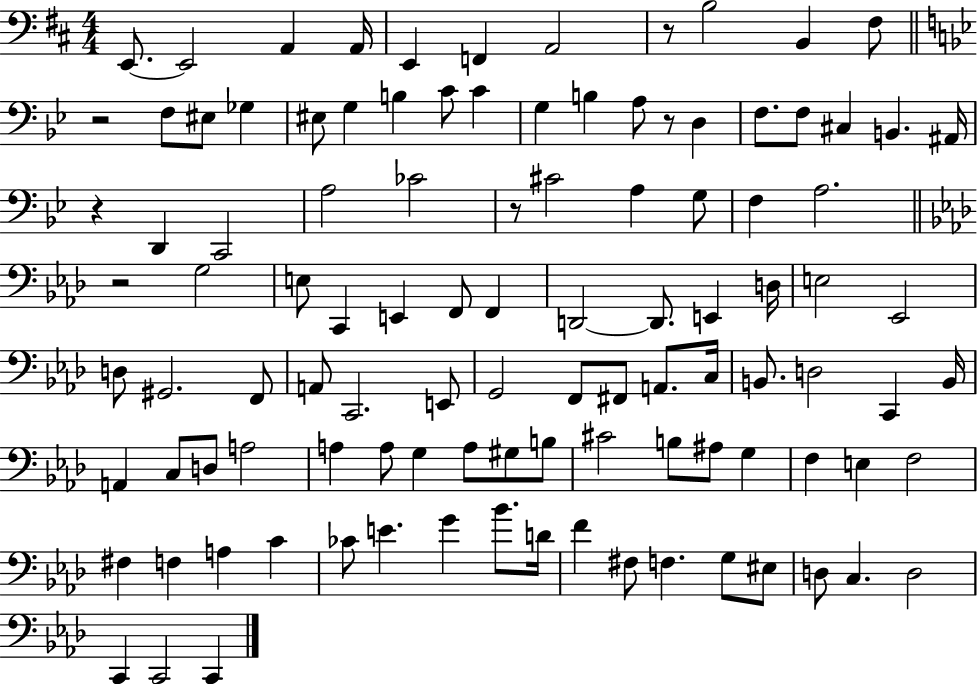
X:1
T:
M:4/4
L:1/8
K:D clef=bass
E,,3/2- E,,4 A,,2 A,,/2 | E,,2 =F,,2 A,,4 | z B,4 B,,2 F, ||
K:Bb clef=bass
z4 F, ^E, _G,2 | ^E, G,2 =B,2 C C2 | G,2 =B,2 A, z D,2 | F,3/2 F, ^C,2 =B,,3 ^A,,/2 |
z2 D,,2 C,,4 | A,4 _C4 | z ^C4 A,2 G, | F,2 A,6 ||
K:Ab clef=bass
z4 G,4 | =E, C,,2 =E,,2 F,, F,,2 | =D,,4- =D,,3/2 =E,,2 =D,/2 | =E,4 _E,,4 |
=D, ^G,,6 F,, | =A,, C,,6 =E,, | G,,4 F,, ^F,, =A,,3/2 C,/2 | =B,,3/2 =D,4 C,,2 =B,,/2 |
=A,,2 C, =D, =A,4 | =A,2 =A, G,2 =A, ^G, =B, | ^C4 =B, ^A, G,2 | F,2 =E,2 F,4 |
^F,2 =F,2 =A,2 C2 | _C =E3 G2 B3/2 =D/2 | F2 ^F, =F,3 G, ^E, | =D, C,3 =D,4 |
C,,2 C,,4 C,,2 |]